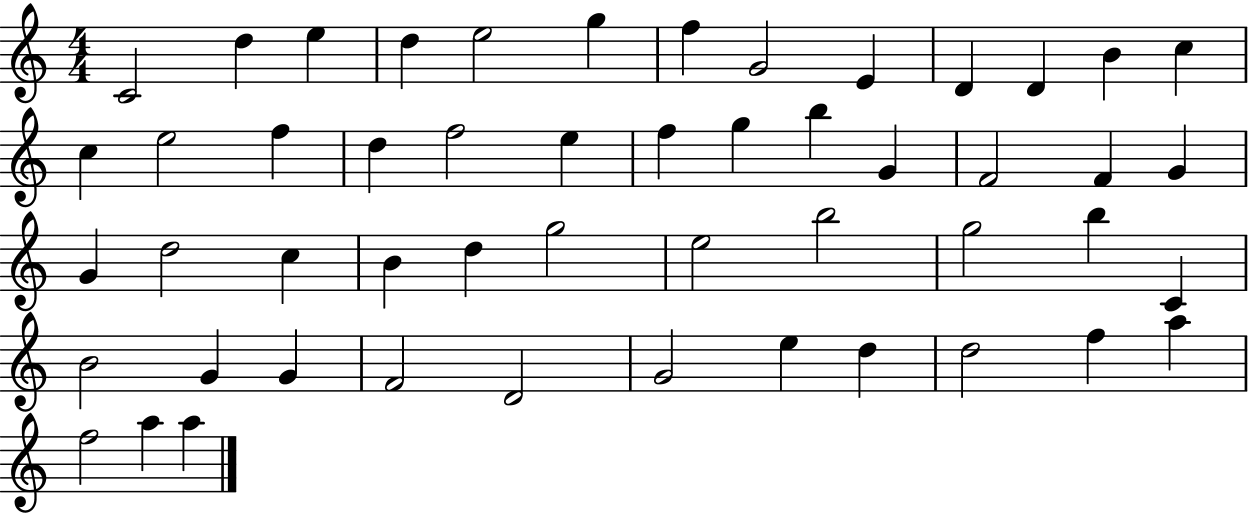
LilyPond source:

{
  \clef treble
  \numericTimeSignature
  \time 4/4
  \key c \major
  c'2 d''4 e''4 | d''4 e''2 g''4 | f''4 g'2 e'4 | d'4 d'4 b'4 c''4 | \break c''4 e''2 f''4 | d''4 f''2 e''4 | f''4 g''4 b''4 g'4 | f'2 f'4 g'4 | \break g'4 d''2 c''4 | b'4 d''4 g''2 | e''2 b''2 | g''2 b''4 c'4 | \break b'2 g'4 g'4 | f'2 d'2 | g'2 e''4 d''4 | d''2 f''4 a''4 | \break f''2 a''4 a''4 | \bar "|."
}